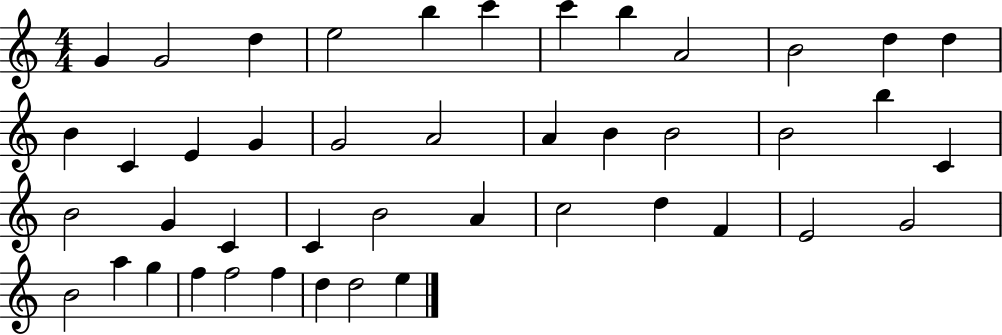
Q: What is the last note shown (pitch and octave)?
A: E5